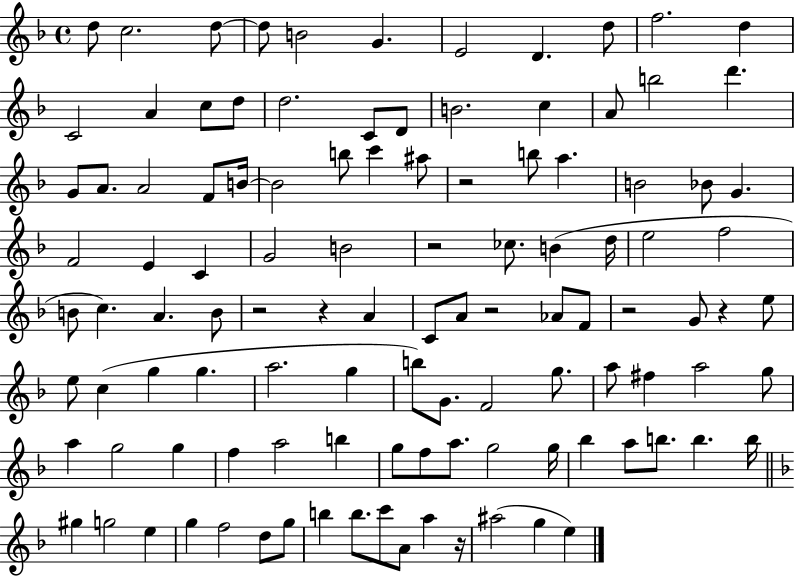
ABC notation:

X:1
T:
M:C
L:1/8
K:F
d c6 d- | d =B4 G3 | E4 D3 d | f6 d2 |
C4 A2 c d | d6 C D | =B6 c2 | A =b4 d'3 |
G A3/2 A4 F =B/2- | =B4 =b c'2 ^a | z4 =b a3 | =B4 _B G3 |
F4 E2 C2 | G4 =B4 | z4 _c3/2 (=B2 d/2 | e4 f4 |
=B c3) A3 =B | z4 z2 A2 | C A z4 _A F | z4 G z2 e |
e (c2 g2 g3 | a6 g2 | =b) G3/2 F4 g3/2 | a ^f2 a4 g |
a2 g4 g2 | f2 a4 =b2 | g f a3/2 g4 g/2 | b2 a =b3/2 =b3 =b/2 ||
K:Dm
^g2 =g4 e2 | g2 f4 d g | =b2 =b3/2 c' A a2 z/2 | (^a4 g2 e2) |]